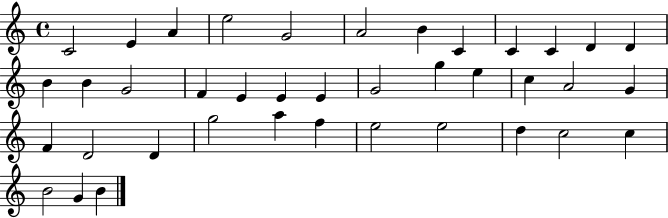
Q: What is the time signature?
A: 4/4